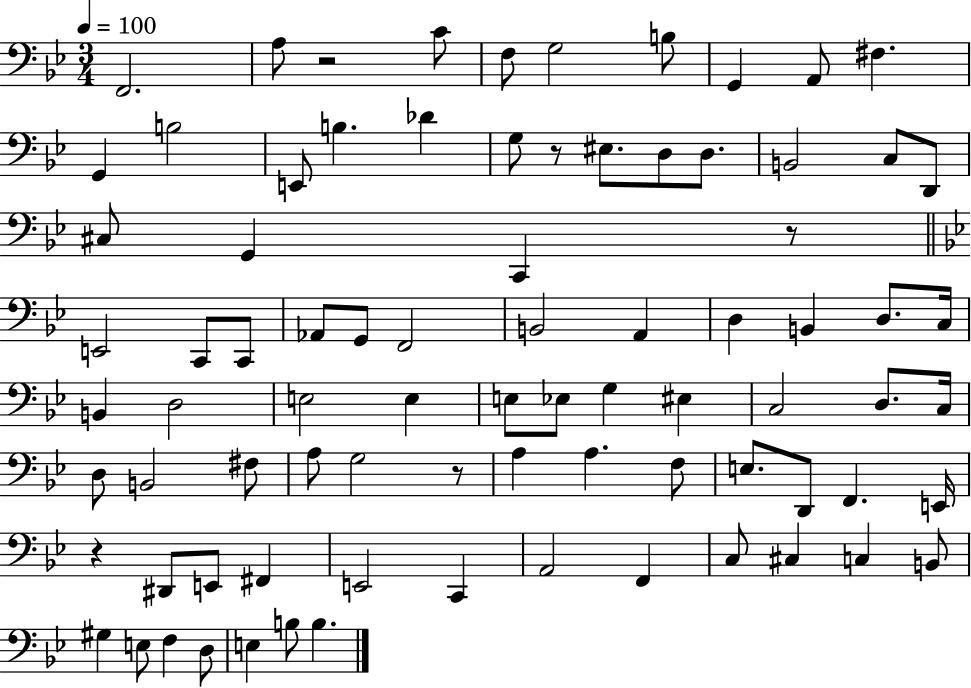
X:1
T:
M:3/4
L:1/8
Q:1/4=100
K:Bb clef=bass
F,,6 | A, z4 C | F, G,4 =B, | G,,2 A,, ^F,3 |
G,,2 =B,4 | =E,, =B,3 _D2 | G, z ^E,3/2 D, D,3/2 | =B,,4 C, D,, |
^C, G,,2 =C,,2 z ||
K:Gm clef=bass
=E,,4 C,, C,, | _A,, G,, F,,4 | =B,,4 A,,2 | D,2 =B,,2 D,3/2 C,/2 |
=B,,2 D,4 | =E,4 =E,2 | =E, _E, G,2 ^E,2 | C,4 D,3/2 C,/2 |
D, =B,,4 ^F, | A, G,4 z | A,2 A,3 F, | =E,3/2 D,, F,,3 =E,,/2 |
z2 ^D,, =E,, ^F,,2 | =E,,4 C,,2 | A,,4 F,,2 | C, ^C,2 =C,2 =B,, |
^G,2 =E, F,2 D, | =E,2 =B, =B,3 |]